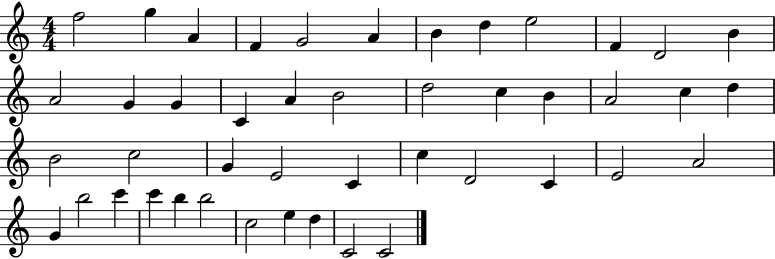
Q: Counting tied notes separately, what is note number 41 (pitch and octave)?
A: C5